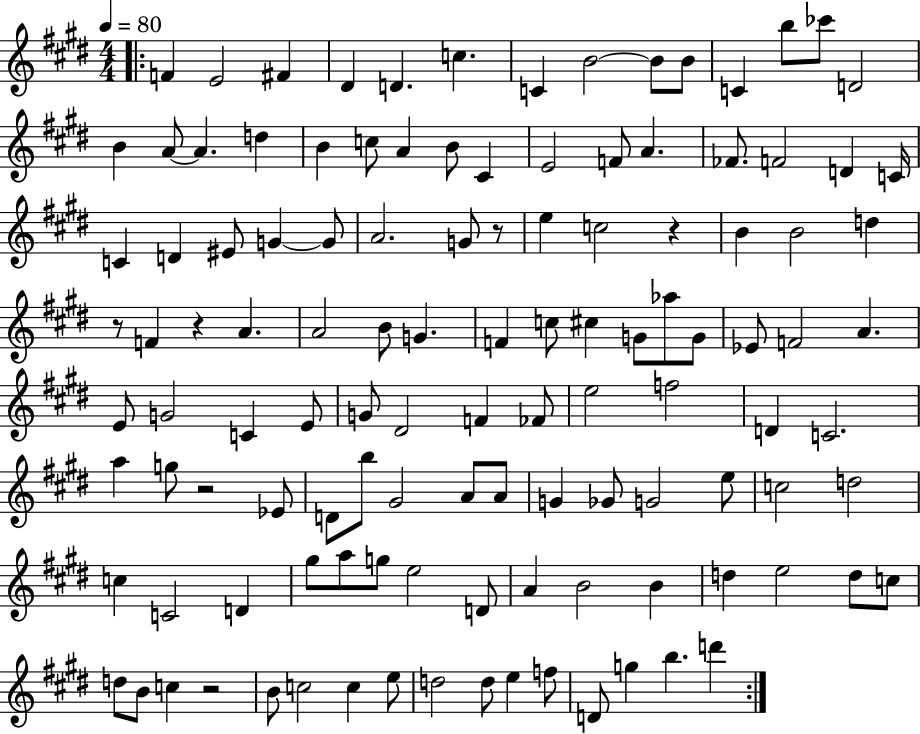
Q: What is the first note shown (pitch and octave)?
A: F4